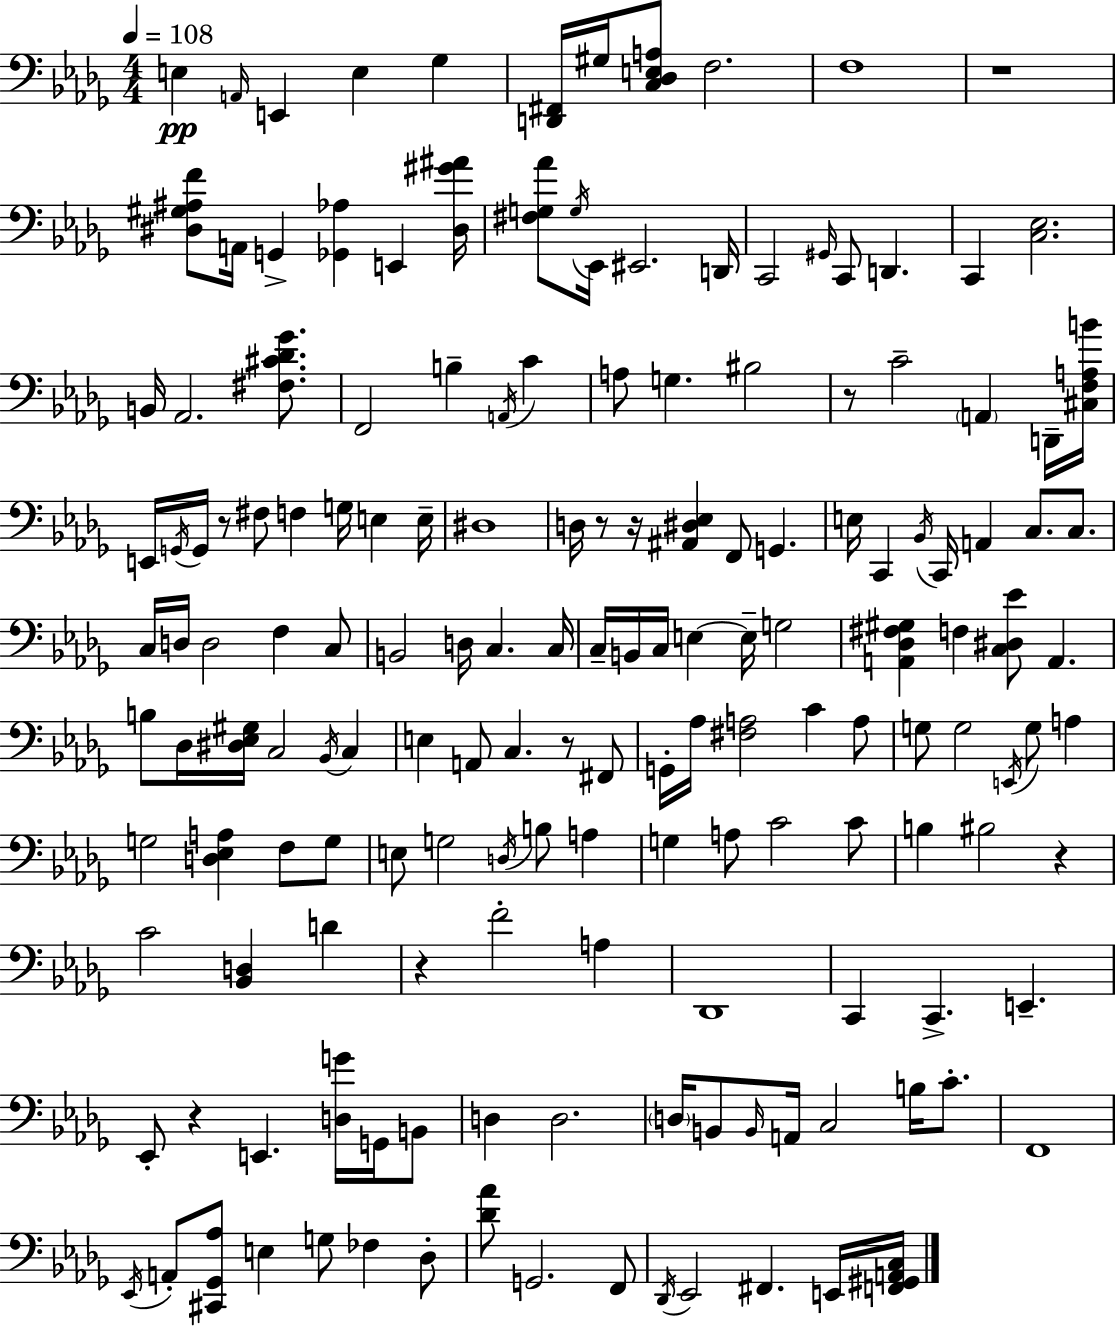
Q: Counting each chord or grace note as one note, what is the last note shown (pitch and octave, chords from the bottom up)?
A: [F2,G#2,A2,C3]